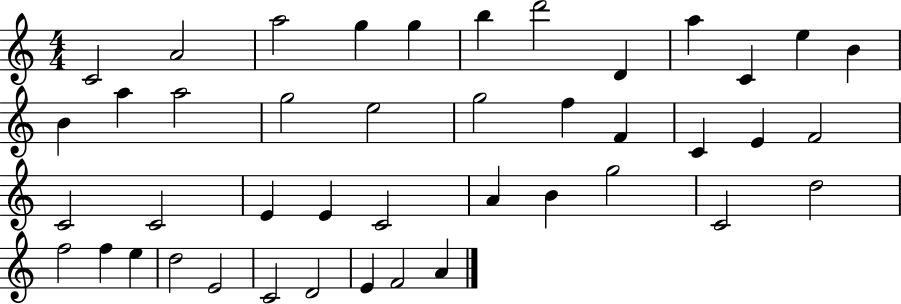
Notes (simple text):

C4/h A4/h A5/h G5/q G5/q B5/q D6/h D4/q A5/q C4/q E5/q B4/q B4/q A5/q A5/h G5/h E5/h G5/h F5/q F4/q C4/q E4/q F4/h C4/h C4/h E4/q E4/q C4/h A4/q B4/q G5/h C4/h D5/h F5/h F5/q E5/q D5/h E4/h C4/h D4/h E4/q F4/h A4/q